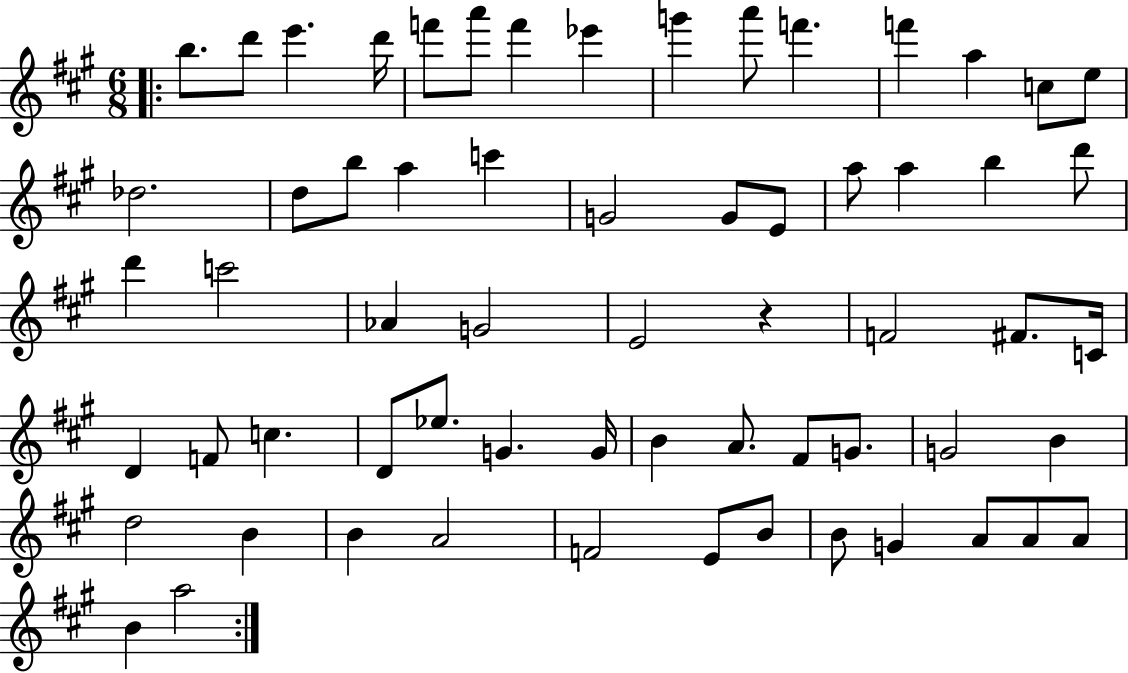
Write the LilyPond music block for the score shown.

{
  \clef treble
  \numericTimeSignature
  \time 6/8
  \key a \major
  \repeat volta 2 { \bar ".|:" b''8. d'''8 e'''4. d'''16 | f'''8 a'''8 f'''4 ees'''4 | g'''4 a'''8 f'''4. | f'''4 a''4 c''8 e''8 | \break des''2. | d''8 b''8 a''4 c'''4 | g'2 g'8 e'8 | a''8 a''4 b''4 d'''8 | \break d'''4 c'''2 | aes'4 g'2 | e'2 r4 | f'2 fis'8. c'16 | \break d'4 f'8 c''4. | d'8 ees''8. g'4. g'16 | b'4 a'8. fis'8 g'8. | g'2 b'4 | \break d''2 b'4 | b'4 a'2 | f'2 e'8 b'8 | b'8 g'4 a'8 a'8 a'8 | \break b'4 a''2 | }
}